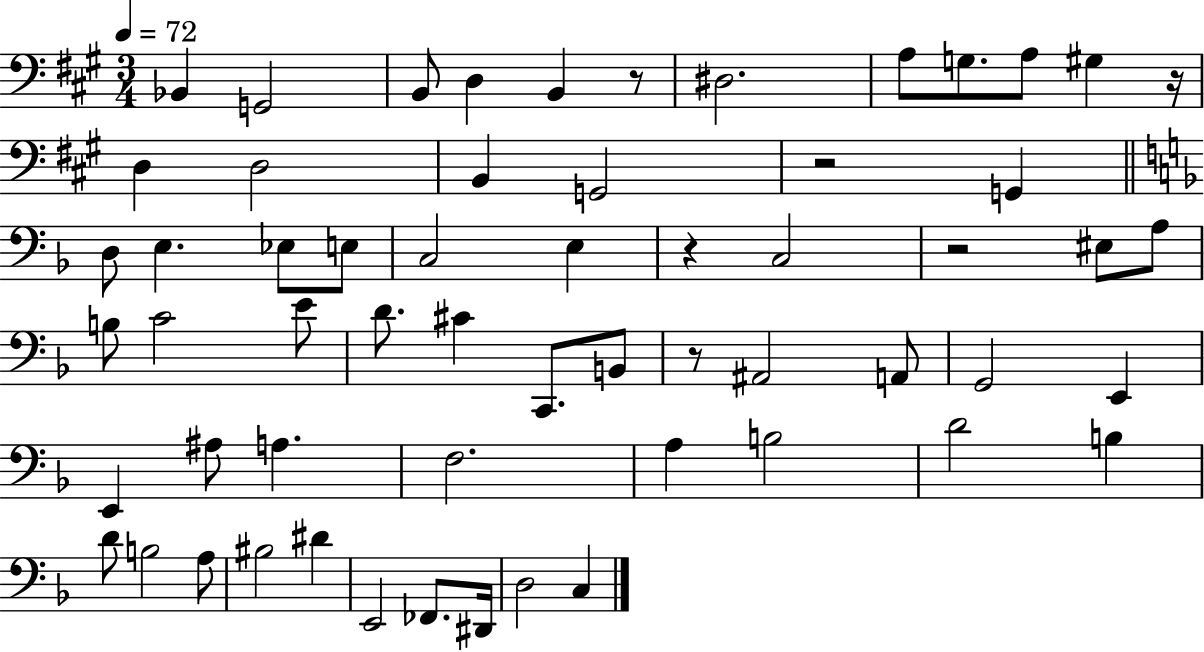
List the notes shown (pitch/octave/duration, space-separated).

Bb2/q G2/h B2/e D3/q B2/q R/e D#3/h. A3/e G3/e. A3/e G#3/q R/s D3/q D3/h B2/q G2/h R/h G2/q D3/e E3/q. Eb3/e E3/e C3/h E3/q R/q C3/h R/h E#3/e A3/e B3/e C4/h E4/e D4/e. C#4/q C2/e. B2/e R/e A#2/h A2/e G2/h E2/q E2/q A#3/e A3/q. F3/h. A3/q B3/h D4/h B3/q D4/e B3/h A3/e B#3/h D#4/q E2/h Fb2/e. D#2/s D3/h C3/q